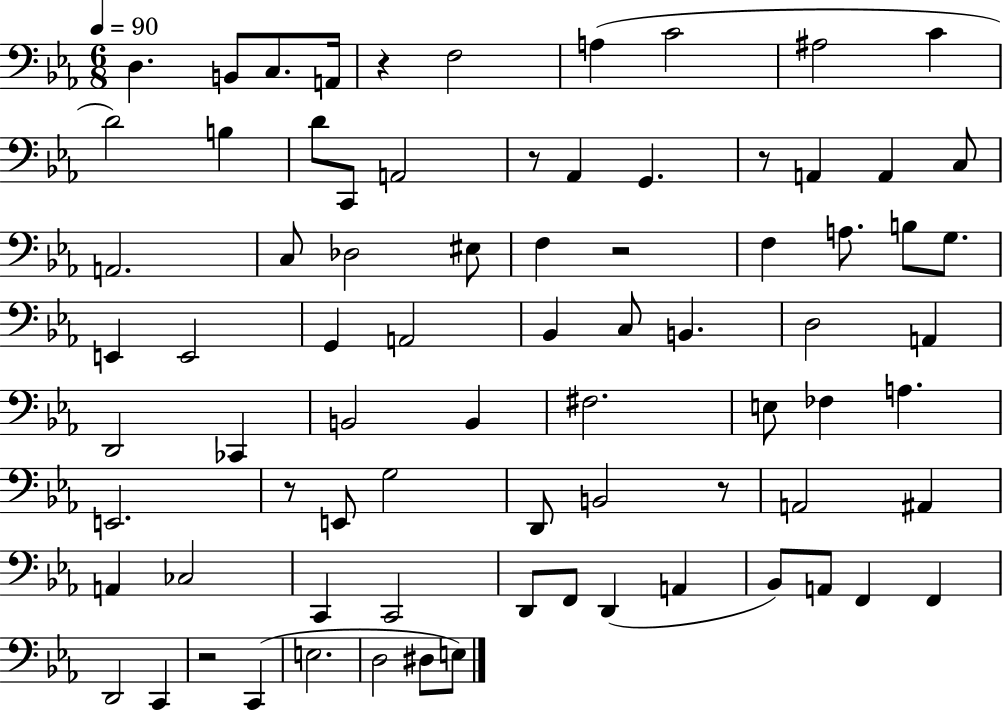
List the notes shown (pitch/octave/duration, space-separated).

D3/q. B2/e C3/e. A2/s R/q F3/h A3/q C4/h A#3/h C4/q D4/h B3/q D4/e C2/e A2/h R/e Ab2/q G2/q. R/e A2/q A2/q C3/e A2/h. C3/e Db3/h E#3/e F3/q R/h F3/q A3/e. B3/e G3/e. E2/q E2/h G2/q A2/h Bb2/q C3/e B2/q. D3/h A2/q D2/h Cb2/q B2/h B2/q F#3/h. E3/e Fb3/q A3/q. E2/h. R/e E2/e G3/h D2/e B2/h R/e A2/h A#2/q A2/q Cb3/h C2/q C2/h D2/e F2/e D2/q A2/q Bb2/e A2/e F2/q F2/q D2/h C2/q R/h C2/q E3/h. D3/h D#3/e E3/e